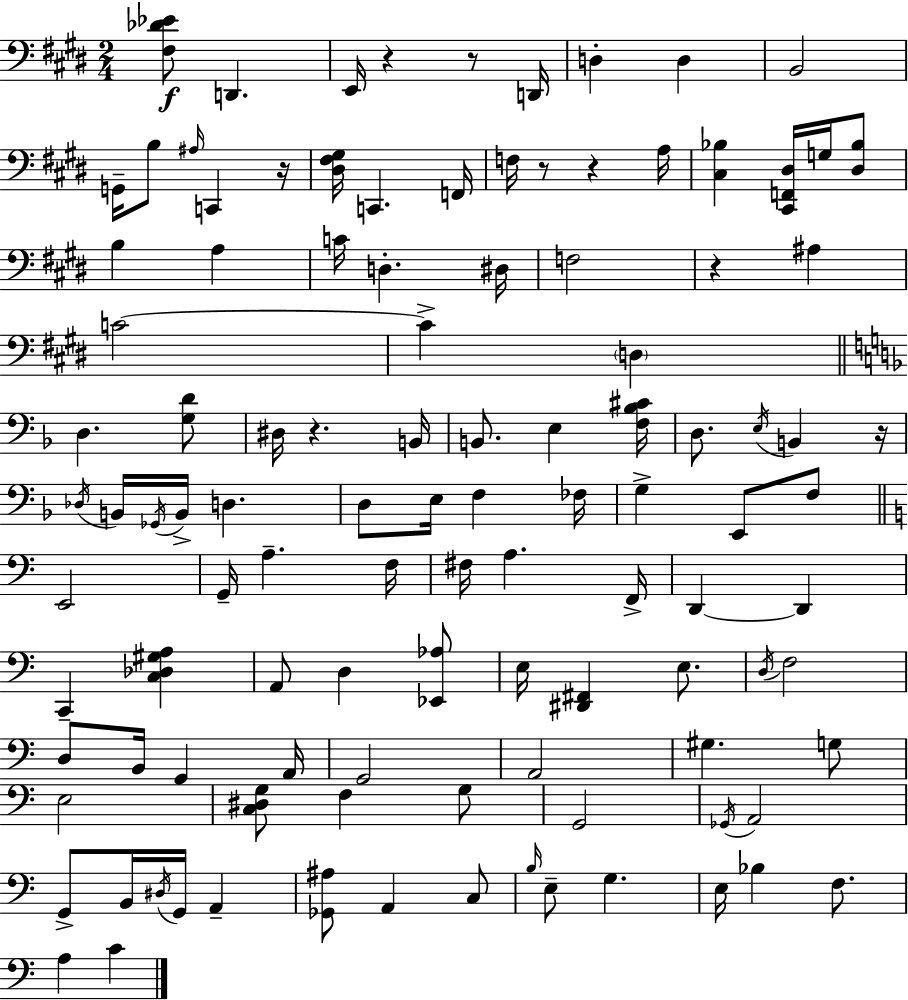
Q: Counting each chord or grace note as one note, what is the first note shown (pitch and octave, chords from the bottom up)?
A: [F#3,Db4,Eb4]